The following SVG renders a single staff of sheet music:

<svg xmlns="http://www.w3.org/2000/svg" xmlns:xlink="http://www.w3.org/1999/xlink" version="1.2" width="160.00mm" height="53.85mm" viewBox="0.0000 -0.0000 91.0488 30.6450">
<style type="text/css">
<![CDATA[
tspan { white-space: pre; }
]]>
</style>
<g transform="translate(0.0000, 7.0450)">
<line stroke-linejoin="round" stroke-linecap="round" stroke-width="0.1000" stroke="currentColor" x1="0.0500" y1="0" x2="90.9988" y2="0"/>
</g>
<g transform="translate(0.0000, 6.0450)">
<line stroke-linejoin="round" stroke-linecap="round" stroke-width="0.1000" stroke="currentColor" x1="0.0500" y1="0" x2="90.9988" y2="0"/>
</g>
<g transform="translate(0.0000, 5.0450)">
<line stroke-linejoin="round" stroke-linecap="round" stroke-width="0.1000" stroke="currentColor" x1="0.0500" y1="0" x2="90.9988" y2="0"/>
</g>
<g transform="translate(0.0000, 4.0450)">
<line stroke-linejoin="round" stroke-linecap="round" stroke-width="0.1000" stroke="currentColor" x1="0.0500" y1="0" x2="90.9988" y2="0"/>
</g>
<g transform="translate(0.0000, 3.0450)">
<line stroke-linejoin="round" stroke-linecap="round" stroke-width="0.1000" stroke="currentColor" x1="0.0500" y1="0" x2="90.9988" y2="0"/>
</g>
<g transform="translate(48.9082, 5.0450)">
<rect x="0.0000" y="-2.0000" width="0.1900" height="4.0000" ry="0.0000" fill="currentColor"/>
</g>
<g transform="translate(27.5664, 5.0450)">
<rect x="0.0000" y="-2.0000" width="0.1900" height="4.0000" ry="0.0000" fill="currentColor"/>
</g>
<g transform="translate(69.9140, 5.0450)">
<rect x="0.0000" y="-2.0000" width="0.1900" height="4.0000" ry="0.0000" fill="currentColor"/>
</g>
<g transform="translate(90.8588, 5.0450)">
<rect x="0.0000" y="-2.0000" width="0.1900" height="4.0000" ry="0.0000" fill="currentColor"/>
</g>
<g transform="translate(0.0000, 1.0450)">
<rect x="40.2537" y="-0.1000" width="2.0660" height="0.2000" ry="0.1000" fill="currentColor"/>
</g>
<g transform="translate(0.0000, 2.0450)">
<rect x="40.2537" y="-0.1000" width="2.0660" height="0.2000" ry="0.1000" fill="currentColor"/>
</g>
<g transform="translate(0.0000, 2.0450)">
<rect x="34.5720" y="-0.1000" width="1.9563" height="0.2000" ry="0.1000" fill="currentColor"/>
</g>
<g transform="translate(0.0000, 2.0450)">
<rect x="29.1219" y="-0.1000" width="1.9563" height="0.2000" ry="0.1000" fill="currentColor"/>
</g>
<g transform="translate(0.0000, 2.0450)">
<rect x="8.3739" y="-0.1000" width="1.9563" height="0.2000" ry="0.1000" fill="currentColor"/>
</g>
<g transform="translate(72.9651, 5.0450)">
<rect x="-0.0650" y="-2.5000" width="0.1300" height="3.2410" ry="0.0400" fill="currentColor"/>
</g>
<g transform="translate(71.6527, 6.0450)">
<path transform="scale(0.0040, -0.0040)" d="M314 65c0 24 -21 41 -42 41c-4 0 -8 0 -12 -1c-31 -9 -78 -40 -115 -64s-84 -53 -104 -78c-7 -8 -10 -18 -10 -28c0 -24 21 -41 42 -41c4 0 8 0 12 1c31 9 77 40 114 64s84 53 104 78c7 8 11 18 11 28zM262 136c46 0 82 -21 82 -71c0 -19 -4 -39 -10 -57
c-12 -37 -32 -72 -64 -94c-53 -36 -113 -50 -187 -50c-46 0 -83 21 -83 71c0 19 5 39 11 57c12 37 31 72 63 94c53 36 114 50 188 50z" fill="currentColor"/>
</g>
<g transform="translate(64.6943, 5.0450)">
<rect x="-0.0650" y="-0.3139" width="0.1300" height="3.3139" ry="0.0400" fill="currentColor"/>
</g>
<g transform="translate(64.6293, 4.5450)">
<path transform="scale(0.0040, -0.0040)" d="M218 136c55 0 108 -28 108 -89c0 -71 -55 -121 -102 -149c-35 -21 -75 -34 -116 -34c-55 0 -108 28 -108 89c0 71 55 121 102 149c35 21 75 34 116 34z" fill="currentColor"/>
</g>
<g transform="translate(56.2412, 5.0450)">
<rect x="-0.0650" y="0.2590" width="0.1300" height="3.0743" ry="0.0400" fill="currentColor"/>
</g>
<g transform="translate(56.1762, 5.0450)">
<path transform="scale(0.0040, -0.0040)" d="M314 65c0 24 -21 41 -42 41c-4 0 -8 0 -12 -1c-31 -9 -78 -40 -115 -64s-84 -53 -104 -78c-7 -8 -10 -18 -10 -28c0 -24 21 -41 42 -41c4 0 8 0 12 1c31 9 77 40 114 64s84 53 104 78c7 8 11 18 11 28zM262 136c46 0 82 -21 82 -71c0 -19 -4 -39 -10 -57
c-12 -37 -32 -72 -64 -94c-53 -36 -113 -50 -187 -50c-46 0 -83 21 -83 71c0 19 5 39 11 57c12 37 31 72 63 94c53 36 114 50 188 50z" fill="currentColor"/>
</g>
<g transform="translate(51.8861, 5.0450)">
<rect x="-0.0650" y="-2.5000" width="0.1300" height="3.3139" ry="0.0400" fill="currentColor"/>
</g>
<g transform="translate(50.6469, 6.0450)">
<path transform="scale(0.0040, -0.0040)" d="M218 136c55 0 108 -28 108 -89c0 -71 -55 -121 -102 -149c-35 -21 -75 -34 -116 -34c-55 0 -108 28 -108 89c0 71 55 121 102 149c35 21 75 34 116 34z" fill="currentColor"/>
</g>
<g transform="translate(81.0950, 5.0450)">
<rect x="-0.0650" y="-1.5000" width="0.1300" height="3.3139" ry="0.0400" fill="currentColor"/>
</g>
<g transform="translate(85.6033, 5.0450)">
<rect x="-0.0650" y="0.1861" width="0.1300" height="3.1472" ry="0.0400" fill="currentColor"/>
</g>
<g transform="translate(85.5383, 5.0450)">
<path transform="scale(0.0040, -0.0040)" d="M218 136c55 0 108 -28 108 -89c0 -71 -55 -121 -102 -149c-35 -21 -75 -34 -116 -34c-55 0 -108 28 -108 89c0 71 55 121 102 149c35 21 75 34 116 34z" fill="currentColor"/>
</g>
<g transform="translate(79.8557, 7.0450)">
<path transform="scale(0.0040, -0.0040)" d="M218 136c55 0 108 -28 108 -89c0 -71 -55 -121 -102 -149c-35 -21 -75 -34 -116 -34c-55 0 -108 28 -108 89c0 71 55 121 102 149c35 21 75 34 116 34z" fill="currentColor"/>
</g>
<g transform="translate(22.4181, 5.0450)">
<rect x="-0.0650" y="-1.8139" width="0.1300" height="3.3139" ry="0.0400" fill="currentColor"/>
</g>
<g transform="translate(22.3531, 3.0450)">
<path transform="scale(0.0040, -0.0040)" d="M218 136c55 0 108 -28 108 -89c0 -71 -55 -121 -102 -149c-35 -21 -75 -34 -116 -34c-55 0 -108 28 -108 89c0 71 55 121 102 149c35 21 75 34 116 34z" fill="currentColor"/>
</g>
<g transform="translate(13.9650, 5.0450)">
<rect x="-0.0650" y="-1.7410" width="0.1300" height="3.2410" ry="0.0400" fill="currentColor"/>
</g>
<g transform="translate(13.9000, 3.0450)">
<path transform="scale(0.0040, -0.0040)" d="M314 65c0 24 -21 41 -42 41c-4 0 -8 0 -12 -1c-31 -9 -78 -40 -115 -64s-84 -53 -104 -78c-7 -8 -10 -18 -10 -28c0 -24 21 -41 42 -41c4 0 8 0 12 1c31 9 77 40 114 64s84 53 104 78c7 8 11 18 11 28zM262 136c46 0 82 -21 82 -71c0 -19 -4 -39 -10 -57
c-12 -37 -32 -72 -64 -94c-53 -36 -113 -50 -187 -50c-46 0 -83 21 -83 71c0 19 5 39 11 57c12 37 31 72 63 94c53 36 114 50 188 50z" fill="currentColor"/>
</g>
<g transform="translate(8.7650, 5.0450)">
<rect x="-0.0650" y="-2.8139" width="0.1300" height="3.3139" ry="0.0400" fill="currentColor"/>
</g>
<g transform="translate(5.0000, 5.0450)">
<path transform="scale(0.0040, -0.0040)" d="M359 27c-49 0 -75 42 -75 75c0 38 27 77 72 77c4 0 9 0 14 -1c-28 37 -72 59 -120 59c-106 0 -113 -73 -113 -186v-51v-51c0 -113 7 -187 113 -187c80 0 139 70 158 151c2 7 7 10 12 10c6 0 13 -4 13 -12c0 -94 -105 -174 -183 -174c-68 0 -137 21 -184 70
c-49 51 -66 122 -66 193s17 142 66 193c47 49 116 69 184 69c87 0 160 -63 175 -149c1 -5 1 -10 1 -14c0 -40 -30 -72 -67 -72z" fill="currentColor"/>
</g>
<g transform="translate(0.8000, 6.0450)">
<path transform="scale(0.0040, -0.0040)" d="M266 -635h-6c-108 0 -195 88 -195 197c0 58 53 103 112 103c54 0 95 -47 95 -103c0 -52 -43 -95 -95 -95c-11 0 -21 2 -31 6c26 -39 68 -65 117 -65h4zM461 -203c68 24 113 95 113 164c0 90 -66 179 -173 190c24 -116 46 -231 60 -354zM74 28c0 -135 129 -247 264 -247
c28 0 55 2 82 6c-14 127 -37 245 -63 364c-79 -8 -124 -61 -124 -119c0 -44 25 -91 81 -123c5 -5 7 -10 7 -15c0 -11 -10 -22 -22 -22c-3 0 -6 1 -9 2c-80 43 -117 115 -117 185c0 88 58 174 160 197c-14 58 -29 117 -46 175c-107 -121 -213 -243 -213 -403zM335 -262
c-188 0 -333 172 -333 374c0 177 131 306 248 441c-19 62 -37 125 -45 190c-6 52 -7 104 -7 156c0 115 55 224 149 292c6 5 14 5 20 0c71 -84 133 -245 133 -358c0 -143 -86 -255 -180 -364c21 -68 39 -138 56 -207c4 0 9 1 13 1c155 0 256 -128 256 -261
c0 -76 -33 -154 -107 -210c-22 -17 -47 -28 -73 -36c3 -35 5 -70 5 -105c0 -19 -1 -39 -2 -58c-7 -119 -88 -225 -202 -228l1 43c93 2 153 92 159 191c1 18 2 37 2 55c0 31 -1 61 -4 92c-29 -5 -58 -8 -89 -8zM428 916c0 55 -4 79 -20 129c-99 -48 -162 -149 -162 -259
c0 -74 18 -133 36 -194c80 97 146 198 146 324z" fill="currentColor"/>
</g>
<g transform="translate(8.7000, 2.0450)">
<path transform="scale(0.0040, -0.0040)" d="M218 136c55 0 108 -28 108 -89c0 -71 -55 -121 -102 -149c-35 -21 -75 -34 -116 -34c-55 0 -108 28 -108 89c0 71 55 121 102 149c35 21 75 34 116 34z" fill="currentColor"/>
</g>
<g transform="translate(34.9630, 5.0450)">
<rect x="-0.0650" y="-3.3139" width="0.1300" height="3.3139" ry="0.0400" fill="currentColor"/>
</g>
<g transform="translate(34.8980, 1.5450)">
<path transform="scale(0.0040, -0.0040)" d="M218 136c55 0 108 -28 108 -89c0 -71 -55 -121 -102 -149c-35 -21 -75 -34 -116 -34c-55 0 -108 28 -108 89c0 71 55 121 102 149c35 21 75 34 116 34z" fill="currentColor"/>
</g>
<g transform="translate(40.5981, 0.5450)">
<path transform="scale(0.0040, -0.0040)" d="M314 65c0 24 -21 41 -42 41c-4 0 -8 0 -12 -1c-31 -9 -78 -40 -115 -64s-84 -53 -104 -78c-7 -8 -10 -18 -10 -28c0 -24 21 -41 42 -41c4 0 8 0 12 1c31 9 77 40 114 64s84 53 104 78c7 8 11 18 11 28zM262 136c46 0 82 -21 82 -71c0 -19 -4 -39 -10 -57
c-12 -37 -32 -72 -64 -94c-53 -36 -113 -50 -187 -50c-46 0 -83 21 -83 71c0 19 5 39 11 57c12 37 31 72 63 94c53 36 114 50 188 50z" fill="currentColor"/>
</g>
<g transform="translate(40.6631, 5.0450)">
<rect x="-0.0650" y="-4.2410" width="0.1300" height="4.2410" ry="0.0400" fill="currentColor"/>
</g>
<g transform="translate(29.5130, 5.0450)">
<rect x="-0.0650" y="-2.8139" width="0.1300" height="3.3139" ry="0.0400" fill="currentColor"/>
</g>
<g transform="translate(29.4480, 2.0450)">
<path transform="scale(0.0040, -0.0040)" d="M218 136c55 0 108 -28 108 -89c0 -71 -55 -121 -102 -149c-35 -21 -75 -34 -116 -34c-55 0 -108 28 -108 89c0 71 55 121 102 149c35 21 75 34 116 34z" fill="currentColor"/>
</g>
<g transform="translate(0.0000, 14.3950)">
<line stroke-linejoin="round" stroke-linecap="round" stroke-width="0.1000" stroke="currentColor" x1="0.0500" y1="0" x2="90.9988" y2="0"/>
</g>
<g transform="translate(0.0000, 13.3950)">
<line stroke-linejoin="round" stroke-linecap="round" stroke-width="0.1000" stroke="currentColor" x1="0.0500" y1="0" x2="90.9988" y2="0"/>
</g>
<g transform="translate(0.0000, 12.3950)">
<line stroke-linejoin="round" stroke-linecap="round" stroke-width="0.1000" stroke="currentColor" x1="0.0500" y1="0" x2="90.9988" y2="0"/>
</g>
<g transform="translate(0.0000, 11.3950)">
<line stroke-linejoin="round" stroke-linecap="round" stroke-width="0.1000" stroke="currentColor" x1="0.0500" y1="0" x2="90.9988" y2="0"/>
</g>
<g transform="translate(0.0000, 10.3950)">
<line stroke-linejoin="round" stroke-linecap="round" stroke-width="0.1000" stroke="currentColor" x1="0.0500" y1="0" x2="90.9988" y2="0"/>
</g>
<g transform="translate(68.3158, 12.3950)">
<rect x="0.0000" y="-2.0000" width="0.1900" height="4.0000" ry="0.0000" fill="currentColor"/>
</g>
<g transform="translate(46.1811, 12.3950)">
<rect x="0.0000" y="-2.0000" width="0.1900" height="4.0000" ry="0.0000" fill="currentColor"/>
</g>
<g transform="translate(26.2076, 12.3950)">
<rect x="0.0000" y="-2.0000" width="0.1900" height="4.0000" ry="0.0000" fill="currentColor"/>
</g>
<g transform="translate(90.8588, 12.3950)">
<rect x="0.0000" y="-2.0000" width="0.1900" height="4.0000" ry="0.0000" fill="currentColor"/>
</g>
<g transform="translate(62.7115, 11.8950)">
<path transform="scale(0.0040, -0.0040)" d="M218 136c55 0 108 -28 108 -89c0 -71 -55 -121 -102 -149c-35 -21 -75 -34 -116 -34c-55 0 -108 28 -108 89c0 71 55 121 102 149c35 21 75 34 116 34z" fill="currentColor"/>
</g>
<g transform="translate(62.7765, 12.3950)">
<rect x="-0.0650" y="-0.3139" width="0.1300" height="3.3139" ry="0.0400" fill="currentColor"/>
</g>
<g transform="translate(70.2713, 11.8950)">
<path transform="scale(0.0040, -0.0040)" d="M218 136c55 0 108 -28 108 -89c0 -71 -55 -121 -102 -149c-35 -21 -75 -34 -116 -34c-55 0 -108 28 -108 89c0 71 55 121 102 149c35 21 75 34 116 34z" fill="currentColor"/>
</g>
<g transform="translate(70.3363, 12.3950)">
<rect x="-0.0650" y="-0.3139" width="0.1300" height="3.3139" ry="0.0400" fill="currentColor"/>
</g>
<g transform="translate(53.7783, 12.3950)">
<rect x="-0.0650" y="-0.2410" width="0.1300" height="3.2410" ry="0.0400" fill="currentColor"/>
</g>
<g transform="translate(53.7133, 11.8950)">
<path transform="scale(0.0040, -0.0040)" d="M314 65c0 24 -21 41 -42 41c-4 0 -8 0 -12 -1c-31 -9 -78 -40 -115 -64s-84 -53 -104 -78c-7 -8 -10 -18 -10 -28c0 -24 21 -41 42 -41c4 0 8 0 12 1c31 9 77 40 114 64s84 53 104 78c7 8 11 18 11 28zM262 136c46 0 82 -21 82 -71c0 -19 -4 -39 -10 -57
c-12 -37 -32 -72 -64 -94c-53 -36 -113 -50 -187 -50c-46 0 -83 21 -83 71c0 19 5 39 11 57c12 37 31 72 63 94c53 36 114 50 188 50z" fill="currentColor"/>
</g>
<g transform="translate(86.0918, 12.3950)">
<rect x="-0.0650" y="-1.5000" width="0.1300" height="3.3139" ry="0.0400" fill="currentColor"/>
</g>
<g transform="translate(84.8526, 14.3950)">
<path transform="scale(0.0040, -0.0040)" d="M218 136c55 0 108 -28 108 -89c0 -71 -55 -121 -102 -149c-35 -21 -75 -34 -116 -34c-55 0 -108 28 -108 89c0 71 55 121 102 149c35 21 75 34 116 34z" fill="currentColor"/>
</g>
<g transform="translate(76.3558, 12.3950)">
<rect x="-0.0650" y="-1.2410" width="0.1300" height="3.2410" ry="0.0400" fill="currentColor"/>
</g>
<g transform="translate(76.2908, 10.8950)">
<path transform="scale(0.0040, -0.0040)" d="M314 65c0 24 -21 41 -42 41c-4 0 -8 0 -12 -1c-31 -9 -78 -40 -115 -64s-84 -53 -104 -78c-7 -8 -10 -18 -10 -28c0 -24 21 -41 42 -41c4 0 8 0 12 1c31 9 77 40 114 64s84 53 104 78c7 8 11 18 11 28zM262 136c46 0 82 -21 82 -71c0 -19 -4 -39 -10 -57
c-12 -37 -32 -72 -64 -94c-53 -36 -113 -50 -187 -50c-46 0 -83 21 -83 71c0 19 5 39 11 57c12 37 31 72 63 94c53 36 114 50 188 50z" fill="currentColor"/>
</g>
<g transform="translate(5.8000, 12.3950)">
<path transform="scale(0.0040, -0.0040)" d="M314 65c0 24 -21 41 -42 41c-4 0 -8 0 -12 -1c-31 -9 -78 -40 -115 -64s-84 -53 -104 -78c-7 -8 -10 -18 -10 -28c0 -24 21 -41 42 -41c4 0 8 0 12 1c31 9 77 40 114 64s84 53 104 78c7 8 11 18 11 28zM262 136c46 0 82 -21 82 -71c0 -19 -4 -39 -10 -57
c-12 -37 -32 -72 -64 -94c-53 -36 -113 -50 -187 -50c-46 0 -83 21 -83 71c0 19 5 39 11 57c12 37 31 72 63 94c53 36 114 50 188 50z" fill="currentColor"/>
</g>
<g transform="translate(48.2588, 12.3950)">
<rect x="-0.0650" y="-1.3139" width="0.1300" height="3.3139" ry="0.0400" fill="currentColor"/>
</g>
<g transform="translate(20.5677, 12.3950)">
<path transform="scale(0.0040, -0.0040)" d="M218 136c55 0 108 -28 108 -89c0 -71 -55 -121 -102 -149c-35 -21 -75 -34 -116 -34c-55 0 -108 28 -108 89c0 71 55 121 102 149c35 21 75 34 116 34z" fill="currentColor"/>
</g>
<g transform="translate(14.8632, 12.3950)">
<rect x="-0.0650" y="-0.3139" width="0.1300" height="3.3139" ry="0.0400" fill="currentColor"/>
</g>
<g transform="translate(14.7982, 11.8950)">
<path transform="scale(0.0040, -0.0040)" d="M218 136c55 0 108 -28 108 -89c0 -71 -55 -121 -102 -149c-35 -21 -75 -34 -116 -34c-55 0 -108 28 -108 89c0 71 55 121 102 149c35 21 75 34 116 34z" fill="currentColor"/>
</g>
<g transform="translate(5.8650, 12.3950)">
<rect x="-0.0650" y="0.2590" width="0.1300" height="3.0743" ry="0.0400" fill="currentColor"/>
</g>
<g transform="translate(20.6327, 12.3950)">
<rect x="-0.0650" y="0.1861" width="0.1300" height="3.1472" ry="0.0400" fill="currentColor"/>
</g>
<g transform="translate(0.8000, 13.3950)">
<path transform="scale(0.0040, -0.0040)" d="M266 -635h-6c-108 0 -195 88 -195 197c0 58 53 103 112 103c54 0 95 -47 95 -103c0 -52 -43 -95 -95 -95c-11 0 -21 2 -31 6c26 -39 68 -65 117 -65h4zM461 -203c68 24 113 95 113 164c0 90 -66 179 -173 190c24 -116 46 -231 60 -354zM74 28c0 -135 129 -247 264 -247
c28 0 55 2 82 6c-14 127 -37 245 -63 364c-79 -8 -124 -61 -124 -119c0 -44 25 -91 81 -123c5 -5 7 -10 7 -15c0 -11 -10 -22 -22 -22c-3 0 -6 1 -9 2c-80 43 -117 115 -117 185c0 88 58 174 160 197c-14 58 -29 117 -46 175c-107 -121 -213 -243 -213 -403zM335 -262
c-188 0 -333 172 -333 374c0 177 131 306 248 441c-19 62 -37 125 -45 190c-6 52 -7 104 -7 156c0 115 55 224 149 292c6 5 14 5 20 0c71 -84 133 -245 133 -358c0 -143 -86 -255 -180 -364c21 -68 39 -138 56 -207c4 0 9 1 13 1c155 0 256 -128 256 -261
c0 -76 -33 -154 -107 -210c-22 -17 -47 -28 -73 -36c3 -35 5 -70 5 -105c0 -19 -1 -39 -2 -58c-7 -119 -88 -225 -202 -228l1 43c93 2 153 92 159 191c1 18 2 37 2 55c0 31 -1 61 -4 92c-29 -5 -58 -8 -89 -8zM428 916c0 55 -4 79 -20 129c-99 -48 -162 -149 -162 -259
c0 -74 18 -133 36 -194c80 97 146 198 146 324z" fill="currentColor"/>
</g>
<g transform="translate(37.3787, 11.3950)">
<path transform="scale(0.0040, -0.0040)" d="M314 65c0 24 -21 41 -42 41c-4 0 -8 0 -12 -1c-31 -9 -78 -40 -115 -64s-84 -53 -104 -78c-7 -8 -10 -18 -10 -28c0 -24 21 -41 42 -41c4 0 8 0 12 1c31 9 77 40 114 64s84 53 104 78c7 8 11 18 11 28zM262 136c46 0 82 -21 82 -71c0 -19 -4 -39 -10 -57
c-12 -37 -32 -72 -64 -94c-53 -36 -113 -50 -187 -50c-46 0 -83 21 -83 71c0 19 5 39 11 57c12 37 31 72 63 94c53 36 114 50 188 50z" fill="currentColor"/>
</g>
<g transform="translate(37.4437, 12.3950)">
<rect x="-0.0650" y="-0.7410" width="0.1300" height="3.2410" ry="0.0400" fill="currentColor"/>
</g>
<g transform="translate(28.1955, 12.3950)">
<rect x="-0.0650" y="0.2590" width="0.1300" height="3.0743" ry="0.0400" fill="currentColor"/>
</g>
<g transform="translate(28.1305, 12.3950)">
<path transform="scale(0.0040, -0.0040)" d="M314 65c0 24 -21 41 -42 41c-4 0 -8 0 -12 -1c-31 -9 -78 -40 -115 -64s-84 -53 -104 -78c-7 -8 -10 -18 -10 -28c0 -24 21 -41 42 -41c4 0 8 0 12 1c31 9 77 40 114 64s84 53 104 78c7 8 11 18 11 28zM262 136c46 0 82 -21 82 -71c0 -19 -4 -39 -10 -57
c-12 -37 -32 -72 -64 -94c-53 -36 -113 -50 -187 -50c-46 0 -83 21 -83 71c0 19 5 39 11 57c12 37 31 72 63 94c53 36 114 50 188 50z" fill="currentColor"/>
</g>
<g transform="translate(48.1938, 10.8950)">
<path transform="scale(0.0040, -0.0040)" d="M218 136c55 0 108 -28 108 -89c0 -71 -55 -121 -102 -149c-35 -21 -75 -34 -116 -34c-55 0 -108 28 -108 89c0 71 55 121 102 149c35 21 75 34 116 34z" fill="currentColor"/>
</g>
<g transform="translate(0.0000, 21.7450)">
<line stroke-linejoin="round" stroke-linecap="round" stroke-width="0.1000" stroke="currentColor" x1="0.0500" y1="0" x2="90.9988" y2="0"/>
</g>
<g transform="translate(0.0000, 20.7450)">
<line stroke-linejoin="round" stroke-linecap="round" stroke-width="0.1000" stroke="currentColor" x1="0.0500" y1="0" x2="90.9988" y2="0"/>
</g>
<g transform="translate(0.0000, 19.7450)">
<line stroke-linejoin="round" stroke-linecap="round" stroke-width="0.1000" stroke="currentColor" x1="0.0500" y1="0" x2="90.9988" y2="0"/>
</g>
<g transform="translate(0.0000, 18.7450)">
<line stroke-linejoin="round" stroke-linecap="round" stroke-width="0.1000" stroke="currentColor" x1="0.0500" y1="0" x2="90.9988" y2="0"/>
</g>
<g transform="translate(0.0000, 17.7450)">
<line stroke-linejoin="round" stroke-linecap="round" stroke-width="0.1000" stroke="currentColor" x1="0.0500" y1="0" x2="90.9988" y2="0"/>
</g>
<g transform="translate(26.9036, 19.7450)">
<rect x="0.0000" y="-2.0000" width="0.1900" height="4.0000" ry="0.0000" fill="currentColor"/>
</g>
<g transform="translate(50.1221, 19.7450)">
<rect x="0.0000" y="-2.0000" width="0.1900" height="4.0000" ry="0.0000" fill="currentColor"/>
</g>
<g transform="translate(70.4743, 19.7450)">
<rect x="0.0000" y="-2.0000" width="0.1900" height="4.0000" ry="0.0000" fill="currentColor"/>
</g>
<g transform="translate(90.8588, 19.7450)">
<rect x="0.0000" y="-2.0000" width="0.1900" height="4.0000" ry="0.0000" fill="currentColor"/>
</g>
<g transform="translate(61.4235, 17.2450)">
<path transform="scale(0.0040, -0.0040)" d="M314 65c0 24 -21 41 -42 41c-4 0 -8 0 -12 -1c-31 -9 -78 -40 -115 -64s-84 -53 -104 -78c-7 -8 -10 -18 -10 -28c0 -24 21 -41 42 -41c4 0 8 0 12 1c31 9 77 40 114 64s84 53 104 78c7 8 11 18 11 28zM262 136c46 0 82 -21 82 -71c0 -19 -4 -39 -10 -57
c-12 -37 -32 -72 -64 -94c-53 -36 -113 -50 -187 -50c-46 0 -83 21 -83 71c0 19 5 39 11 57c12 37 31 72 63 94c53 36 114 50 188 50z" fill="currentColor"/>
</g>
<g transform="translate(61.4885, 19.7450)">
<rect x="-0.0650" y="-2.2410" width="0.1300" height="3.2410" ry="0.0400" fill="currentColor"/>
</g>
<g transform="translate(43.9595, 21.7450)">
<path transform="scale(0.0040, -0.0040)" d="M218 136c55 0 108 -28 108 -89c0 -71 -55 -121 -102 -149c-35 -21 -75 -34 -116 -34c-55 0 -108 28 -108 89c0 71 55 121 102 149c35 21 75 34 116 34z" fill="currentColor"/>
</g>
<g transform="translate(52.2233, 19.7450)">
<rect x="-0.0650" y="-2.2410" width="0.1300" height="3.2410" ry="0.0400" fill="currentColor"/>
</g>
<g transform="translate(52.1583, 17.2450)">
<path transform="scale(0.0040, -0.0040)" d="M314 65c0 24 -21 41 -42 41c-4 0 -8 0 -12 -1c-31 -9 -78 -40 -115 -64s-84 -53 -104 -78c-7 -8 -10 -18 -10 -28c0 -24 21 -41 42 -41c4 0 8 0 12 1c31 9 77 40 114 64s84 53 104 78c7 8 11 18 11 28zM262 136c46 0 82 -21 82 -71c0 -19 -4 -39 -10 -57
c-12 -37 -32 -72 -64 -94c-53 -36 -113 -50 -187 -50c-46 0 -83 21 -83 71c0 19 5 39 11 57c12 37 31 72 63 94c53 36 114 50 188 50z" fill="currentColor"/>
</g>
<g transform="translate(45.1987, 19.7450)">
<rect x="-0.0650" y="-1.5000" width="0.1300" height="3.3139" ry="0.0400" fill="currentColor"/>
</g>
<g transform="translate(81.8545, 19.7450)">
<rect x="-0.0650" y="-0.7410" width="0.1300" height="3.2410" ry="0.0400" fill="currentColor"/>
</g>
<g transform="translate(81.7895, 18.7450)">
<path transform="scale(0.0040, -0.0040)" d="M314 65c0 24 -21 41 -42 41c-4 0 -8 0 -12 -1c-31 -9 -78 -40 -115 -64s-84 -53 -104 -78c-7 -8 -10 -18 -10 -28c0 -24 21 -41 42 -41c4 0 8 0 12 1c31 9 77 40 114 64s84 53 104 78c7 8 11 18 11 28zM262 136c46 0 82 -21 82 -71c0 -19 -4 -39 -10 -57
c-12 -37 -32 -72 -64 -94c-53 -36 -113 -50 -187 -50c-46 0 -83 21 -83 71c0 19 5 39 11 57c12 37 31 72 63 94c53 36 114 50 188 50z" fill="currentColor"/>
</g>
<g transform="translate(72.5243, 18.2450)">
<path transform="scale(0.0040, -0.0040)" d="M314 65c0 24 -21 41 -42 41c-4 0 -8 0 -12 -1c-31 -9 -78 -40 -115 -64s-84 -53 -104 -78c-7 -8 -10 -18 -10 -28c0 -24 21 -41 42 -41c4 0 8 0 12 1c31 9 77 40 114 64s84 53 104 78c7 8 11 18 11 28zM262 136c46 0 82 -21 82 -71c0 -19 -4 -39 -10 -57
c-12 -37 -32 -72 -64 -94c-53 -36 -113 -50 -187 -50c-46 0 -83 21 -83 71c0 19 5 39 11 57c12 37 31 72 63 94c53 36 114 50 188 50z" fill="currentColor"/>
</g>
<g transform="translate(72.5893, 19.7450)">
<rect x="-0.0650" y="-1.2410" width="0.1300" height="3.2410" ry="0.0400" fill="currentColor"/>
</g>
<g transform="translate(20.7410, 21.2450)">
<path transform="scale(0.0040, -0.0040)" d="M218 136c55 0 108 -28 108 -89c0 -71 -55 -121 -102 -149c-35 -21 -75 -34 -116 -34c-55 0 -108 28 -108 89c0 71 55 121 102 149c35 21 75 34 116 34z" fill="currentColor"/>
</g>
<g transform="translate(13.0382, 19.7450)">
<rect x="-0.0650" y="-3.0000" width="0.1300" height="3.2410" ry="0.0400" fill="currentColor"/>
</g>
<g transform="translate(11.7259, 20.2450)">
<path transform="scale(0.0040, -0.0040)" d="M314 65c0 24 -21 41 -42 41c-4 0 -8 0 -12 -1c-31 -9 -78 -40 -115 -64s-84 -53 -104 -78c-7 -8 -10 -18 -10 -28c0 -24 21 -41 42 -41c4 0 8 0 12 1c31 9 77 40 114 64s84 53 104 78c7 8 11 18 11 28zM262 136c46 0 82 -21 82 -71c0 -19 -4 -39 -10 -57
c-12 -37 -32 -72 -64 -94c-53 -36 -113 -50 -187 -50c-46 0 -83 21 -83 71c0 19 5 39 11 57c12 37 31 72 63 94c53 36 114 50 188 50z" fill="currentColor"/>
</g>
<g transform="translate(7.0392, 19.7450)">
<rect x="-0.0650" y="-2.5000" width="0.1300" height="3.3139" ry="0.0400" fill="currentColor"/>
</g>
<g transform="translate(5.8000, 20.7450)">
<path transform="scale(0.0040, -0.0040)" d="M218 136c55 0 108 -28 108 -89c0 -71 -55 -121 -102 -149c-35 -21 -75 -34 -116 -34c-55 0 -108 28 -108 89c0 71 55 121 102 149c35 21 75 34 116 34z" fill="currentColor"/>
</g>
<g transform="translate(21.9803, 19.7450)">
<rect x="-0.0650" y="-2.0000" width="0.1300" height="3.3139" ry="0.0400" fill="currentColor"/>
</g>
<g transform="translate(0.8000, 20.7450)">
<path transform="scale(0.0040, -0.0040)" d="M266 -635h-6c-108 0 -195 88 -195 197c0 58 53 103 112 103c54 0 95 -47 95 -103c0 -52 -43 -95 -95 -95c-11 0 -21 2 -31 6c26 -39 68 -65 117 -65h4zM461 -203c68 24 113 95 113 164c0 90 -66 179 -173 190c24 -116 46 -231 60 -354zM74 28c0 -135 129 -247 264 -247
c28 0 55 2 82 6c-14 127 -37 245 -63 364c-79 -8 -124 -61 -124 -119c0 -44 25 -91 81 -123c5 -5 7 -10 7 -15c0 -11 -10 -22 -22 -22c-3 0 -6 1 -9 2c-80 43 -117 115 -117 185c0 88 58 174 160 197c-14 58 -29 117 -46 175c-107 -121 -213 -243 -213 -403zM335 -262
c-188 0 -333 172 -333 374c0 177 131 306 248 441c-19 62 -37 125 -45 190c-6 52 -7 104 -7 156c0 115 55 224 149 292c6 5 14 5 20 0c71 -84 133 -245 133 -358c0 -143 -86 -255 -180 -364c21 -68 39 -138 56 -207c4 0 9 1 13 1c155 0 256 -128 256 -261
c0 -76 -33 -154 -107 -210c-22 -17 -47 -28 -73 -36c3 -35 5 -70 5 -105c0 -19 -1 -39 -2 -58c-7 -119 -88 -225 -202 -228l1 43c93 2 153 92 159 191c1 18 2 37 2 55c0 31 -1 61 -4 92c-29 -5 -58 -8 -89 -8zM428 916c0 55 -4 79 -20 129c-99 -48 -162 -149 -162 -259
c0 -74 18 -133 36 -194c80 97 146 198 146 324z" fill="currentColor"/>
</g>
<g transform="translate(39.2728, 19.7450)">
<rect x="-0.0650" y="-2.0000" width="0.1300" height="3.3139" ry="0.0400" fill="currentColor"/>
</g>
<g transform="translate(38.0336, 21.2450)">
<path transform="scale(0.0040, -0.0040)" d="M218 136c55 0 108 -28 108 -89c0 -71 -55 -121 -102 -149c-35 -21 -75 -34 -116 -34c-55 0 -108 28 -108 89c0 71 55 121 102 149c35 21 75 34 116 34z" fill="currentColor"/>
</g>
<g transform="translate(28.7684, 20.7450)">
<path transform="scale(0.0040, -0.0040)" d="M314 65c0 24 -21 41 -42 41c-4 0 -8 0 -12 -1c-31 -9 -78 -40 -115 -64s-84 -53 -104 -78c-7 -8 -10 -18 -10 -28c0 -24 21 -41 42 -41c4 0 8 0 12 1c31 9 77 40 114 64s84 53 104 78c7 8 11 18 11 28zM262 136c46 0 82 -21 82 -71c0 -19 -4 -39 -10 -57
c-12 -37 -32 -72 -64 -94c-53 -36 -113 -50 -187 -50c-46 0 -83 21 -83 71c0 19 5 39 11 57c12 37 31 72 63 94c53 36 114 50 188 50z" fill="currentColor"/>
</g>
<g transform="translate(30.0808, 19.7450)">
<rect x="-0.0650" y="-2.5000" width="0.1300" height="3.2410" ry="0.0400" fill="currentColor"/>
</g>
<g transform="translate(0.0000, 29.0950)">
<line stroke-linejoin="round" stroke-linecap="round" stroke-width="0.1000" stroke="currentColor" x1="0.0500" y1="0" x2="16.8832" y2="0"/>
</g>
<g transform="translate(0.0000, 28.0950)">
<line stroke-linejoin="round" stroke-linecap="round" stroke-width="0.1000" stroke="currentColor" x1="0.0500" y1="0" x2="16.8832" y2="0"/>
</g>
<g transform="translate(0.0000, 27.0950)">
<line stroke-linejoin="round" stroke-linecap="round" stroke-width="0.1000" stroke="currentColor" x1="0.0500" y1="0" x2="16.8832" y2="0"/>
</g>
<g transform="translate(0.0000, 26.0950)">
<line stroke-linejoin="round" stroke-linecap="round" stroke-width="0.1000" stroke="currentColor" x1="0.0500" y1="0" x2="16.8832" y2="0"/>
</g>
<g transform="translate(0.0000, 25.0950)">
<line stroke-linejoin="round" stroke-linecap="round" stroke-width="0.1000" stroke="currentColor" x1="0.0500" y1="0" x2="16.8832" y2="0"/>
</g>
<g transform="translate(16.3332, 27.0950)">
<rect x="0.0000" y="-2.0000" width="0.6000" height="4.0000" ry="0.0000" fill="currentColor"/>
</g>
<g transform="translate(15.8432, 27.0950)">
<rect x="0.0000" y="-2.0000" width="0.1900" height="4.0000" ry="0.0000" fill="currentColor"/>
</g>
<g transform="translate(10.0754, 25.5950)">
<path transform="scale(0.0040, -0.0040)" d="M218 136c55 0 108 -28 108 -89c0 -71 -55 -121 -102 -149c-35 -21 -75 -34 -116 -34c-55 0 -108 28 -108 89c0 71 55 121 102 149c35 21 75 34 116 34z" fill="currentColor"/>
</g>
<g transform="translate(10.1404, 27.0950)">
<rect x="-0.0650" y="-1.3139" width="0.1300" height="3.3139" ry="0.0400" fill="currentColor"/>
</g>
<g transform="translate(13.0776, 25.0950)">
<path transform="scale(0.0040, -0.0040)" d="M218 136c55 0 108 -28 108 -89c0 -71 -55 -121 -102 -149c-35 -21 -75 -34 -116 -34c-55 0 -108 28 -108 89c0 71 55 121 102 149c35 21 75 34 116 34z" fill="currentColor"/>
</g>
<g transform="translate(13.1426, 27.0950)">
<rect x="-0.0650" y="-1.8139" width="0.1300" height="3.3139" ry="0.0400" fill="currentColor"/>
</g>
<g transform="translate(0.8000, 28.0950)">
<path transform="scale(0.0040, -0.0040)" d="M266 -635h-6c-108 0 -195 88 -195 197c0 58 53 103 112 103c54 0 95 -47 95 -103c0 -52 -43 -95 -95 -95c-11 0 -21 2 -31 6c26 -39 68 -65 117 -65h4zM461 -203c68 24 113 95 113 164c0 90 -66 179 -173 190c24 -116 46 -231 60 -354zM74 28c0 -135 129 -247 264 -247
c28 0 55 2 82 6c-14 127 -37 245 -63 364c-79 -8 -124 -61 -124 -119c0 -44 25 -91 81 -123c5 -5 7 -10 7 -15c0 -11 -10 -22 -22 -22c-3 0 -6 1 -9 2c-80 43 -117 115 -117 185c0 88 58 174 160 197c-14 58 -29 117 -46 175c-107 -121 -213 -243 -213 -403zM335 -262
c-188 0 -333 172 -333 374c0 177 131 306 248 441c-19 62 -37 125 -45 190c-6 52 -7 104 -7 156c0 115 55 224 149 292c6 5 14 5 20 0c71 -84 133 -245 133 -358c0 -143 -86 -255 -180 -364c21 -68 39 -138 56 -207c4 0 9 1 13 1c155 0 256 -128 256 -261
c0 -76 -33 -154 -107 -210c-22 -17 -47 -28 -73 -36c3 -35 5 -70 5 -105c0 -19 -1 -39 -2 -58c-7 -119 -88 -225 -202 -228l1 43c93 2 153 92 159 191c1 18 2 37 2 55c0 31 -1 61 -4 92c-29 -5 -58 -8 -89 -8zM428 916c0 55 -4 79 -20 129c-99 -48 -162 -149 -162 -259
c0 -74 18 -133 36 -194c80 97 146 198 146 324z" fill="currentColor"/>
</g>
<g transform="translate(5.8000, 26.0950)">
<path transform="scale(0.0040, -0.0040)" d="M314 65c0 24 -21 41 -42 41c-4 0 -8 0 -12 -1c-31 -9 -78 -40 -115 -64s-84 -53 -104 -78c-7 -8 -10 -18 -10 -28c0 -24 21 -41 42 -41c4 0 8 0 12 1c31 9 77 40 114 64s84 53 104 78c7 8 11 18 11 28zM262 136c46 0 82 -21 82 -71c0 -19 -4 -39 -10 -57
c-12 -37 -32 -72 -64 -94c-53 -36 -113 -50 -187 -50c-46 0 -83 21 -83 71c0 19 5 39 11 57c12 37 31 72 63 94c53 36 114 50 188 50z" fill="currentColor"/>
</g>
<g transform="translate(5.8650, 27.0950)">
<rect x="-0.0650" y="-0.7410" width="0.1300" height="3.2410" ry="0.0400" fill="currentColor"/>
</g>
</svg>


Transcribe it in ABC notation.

X:1
T:
M:C
L:1/8
K:C
a2 f4 f2 | a2 b2 d'4 | G2 B4 c2 | G4 E2 B2 |
B4 c2 B2 | B4 d4 | e2 c4 c2 | c2 e4 E2 |
G2 A4 F2 | G4 F2 E2 | g4 g4 | e4 d4 |
d4 e2 f2 |]